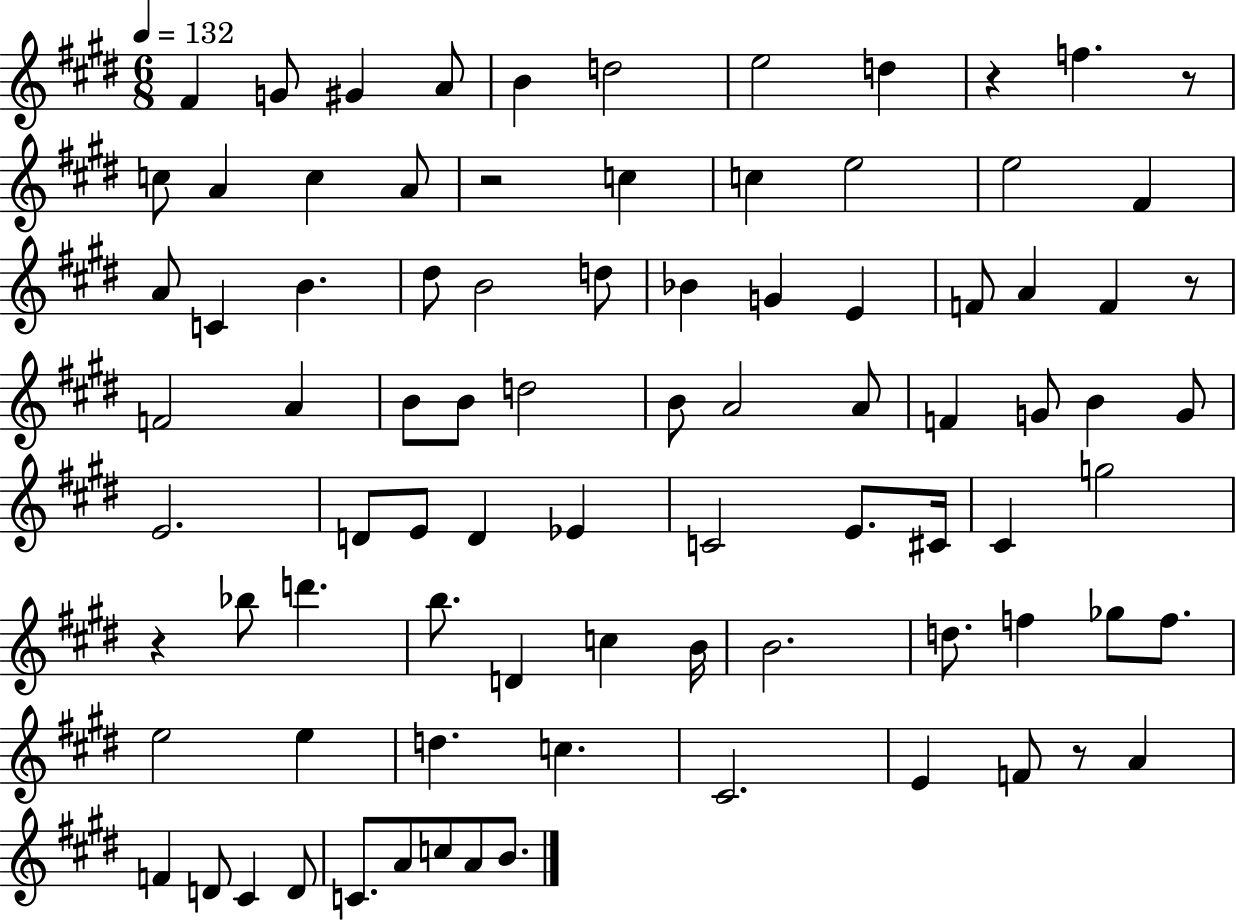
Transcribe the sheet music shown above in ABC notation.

X:1
T:
M:6/8
L:1/8
Q:1/4=132
K:E
F2 =G ^G2 A | B2 =d4 | e4 =d2 | z2 =f3 z |
=c A2 =c2 A | z4 =c2 | =c2 e4 | e4 F2 |
A =C2 B3 | d B4 =d | _B2 =G2 E2 | =F A2 =F2 z |
=F4 A2 | B B =d4 | B A4 A | =F2 =G B2 =G |
E6 | =D E =D2 _E2 | =C4 E3/2 ^C/2 | C2 =g4 |
z2 _b =d'3 | b3/2 =D2 =c2 B/2 | B6 | =d3/2 =f2 _g =f3/2 |
e4 e2 | =d3 =c3 | C6 | E2 =F z A2 |
=F2 =D C2 =D | =C3/2 A =c A B3/2 |]